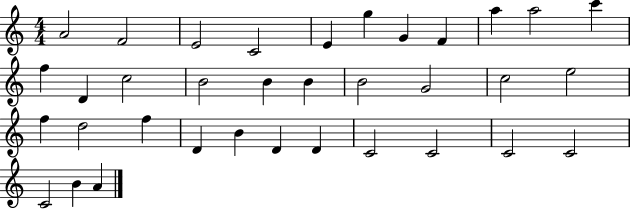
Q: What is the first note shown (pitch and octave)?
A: A4